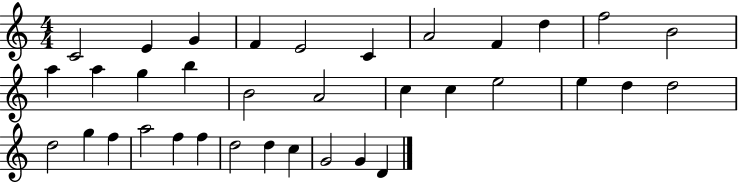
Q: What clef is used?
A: treble